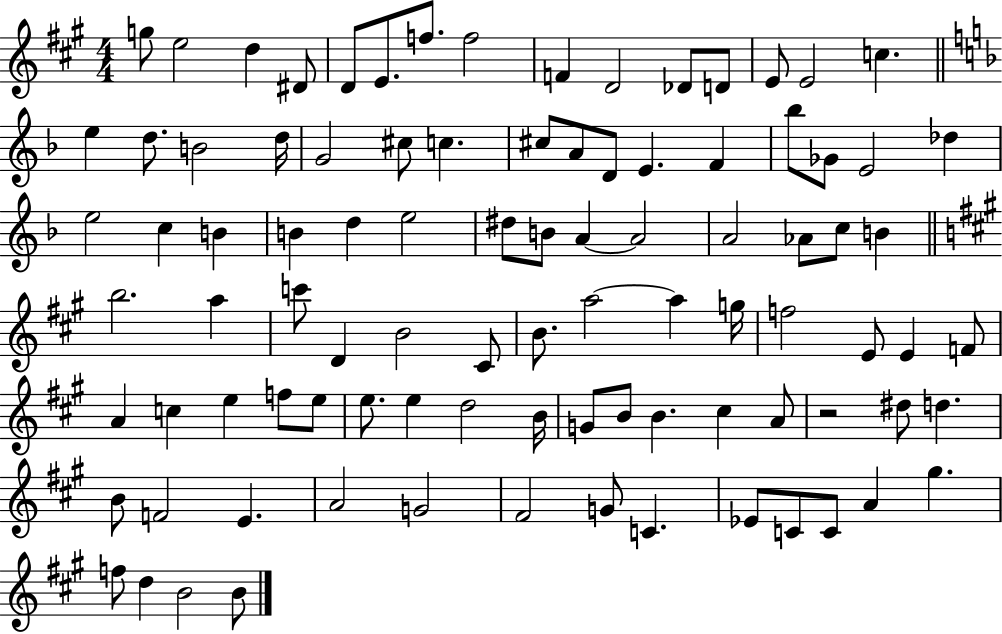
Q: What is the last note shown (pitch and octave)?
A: B4